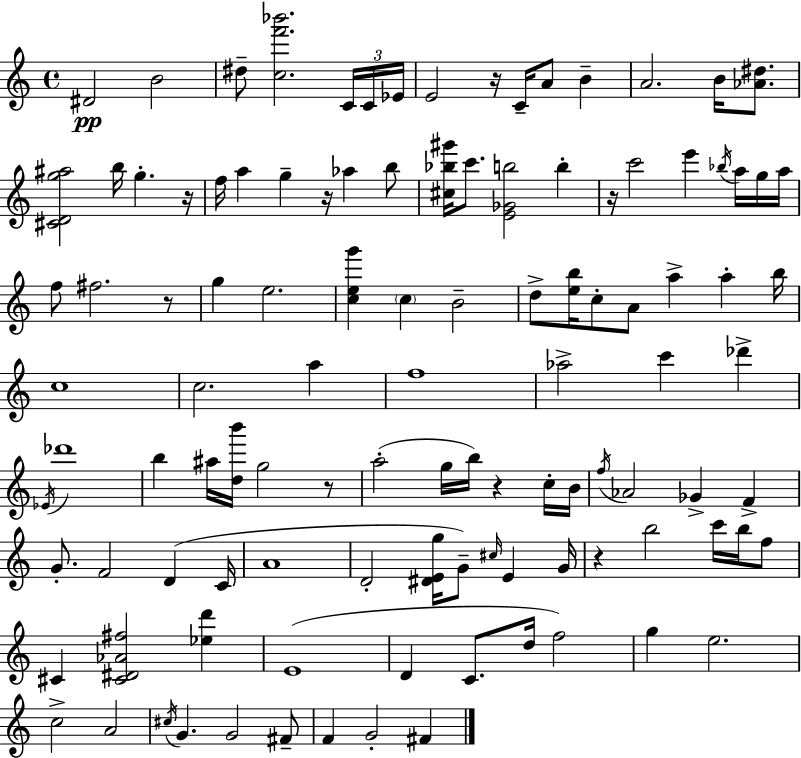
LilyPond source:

{
  \clef treble
  \time 4/4
  \defaultTimeSignature
  \key a \minor
  dis'2\pp b'2 | dis''8-- <c'' f''' bes'''>2. \tuplet 3/2 { c'16 c'16 ees'16 } | e'2 r16 c'16-- a'8 b'4-- | a'2. b'16 <aes' dis''>8. | \break <cis' d' g'' ais''>2 b''16 g''4.-. r16 | f''16 a''4 g''4-- r16 aes''4 b''8 | <cis'' bes'' gis'''>16 c'''8. <e' ges' b''>2 b''4-. | r16 c'''2 e'''4 \acciaccatura { bes''16 } a''16 g''16 a''16 | \break f''8 fis''2. r8 | g''4 e''2. | <c'' e'' g'''>4 \parenthesize c''4 b'2-- | d''8-> <e'' b''>16 c''8-. a'8 a''4-> a''4-. b''16 | \break c''1 | c''2. a''4 | f''1 | aes''2-> c'''4 des'''4-> | \break \acciaccatura { ees'16 } des'''1 | b''4 ais''16 <d'' b'''>16 g''2 r8 | a''2-.( g''16 b''16) r4 c''16-. b'16 | \acciaccatura { f''16 } aes'2 ges'4-> f'4-> | \break g'8.-. f'2 d'4( c'16 | a'1 | d'2-. <dis' e' g''>16 g'8--) \grace { cis''16 } e'4 g'16 | r4 b''2 c'''16 b''16 f''8 | \break cis'4 <cis' dis' aes' fis''>2 <ees'' d'''>4 | e'1( | d'4 c'8. d''16 f''2) | g''4 e''2. | \break c''2-> a'2 | \acciaccatura { cis''16 } g'4. g'2 fis'8-- | f'4 g'2-. fis'4 | \bar "|."
}